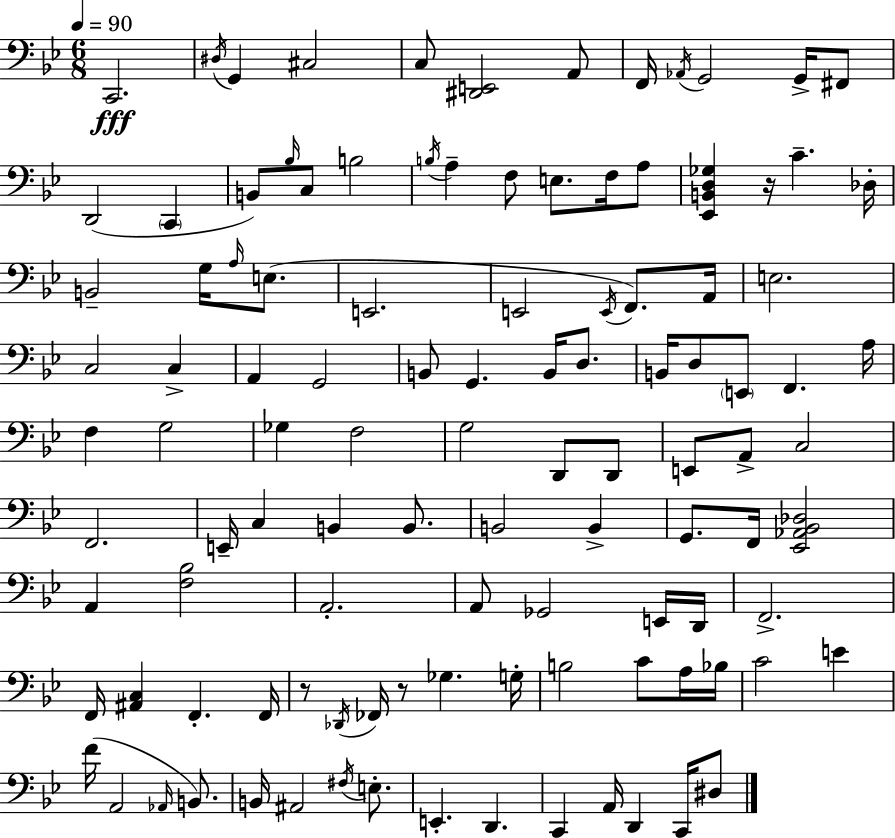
X:1
T:
M:6/8
L:1/8
Q:1/4=90
K:Bb clef=bass
!fff!C,,6 | {/^D,/2} G,,2 ^C,4 | C, [^D,,=E,,]4 A,, | F,,/2 {/_A,,/2} G,,4 !accent!G,,/2 ^F,, |
(D,,4 C,,2 | =B,,) {_B,/2} C, =B,4 | {/=B,/2} !tenuto!A,2 F, =E,3/2 F,/2 A, | [E,,=B,,D,_G,]2 z/2 !tenuto!C3 ._D,/2 |
!tenuto!=B,,4 G,/2 {A,/2} (=E,3/2 | =E,,6 | =E,,4 {/=E,,/2} F,,3/2) A,,/2 | =E,6 |
C,4 !accent!C,2 | A,,2 G,,4 | =B,, G,,3 =B,,/2 D,3/2 | =B,,/2 D, =E,, F,,3 A,/2 |
F,2 G,4 | _G,2 F,4 | G,4 D,, D,, | =E,, !accent!A,, C,4 |
F,,6 | !tenuto!=E,,/2 C,2 =B,,2 =B,,3/2 | =B,,4 !accent!=B,,2 | G,,3/2 F,,/2 [E,,_A,,B,,_D,]4 |
A,,2 [F,B,]4 | .A,,6 | A,, _G,,4 =E,,/2 D,,/2 | !accent!F,,6 |
F,,/2 [^A,,C,]2 .F,,3 F,,/2 | z {/_D,,/2} _F,,/2 z _G,3 .=G,/2 | =B,4 C A,/2 _B,/2 | C4 =E2 |
(F/2 A,,4 {_A,,/2} =B,,3/2) | =B,,/2 ^A,,4 {/^F,/2} .=E,3/2 | .=E,,3 D,,3 | C,,2 A,,/2 D,,2 C,,/2 ^D, |]